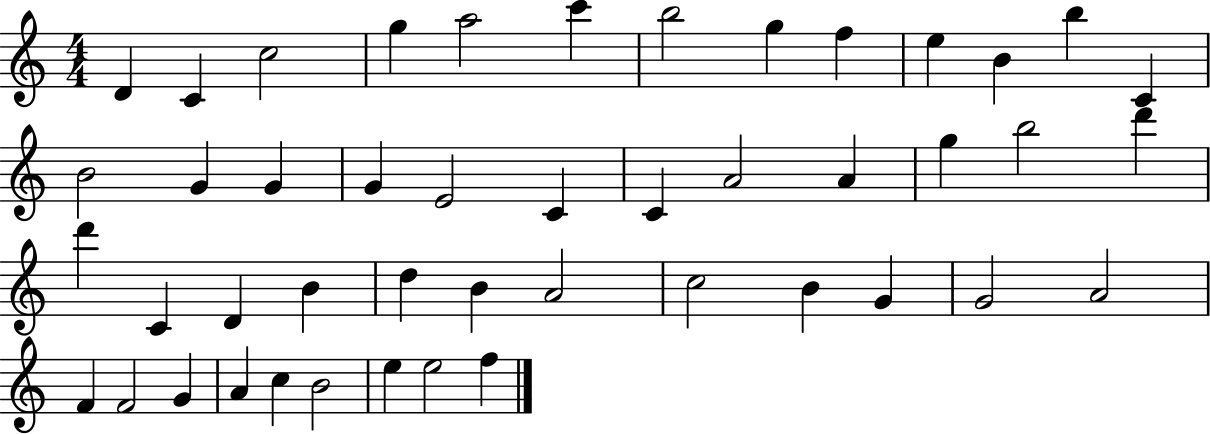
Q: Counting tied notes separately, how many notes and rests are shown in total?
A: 46